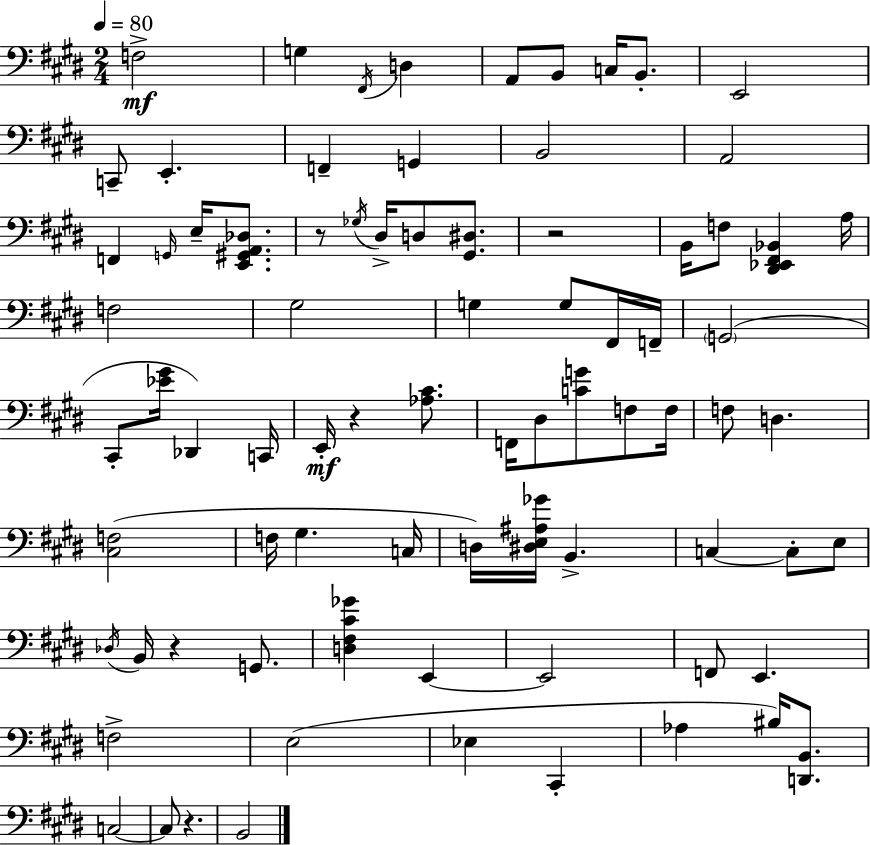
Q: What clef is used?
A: bass